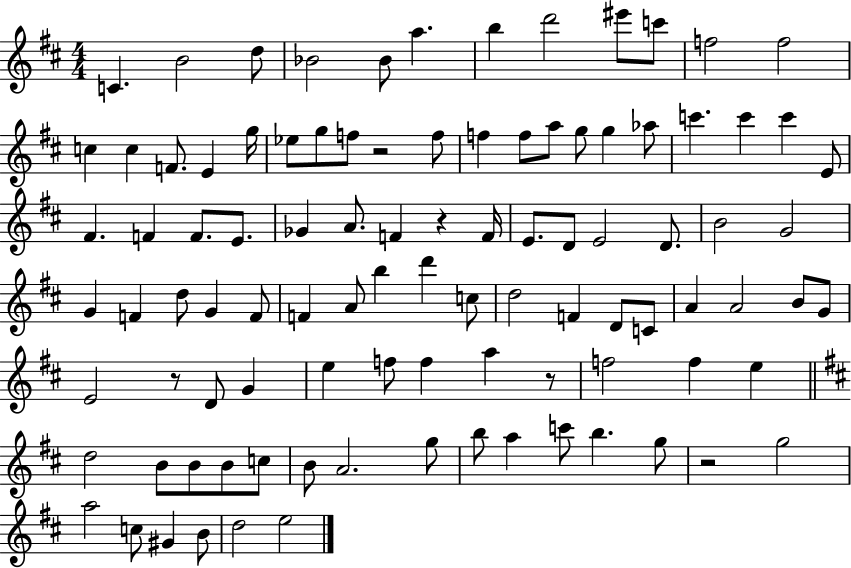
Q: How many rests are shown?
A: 5